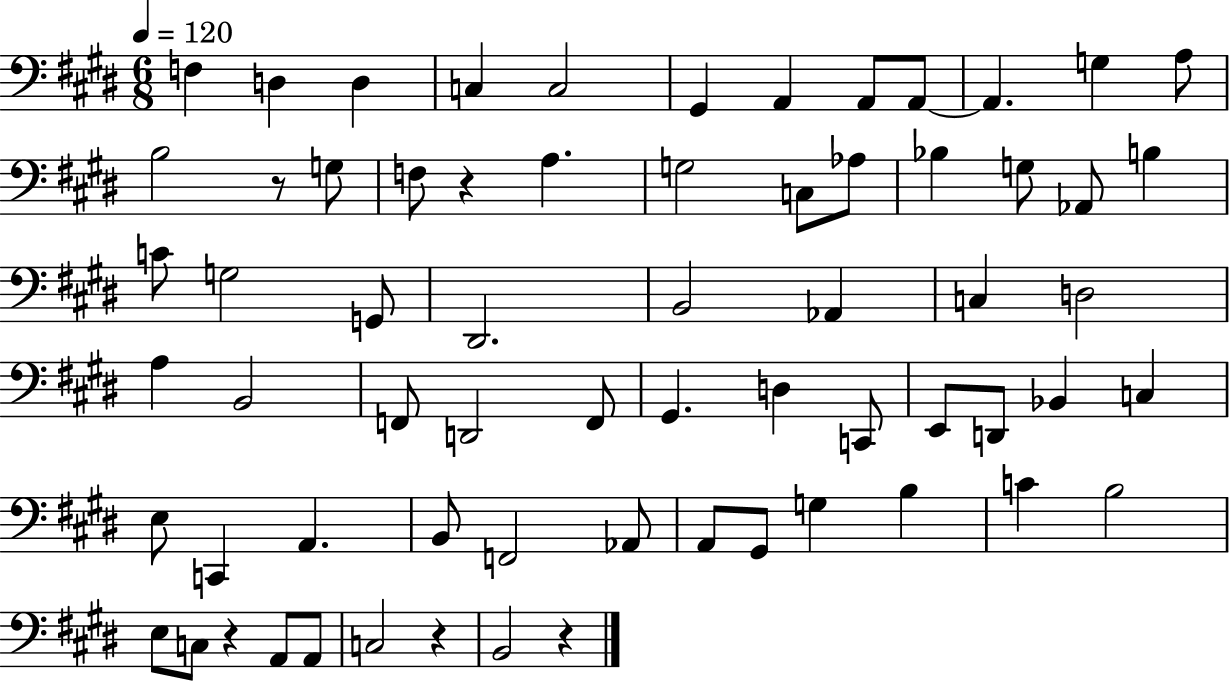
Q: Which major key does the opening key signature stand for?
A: E major